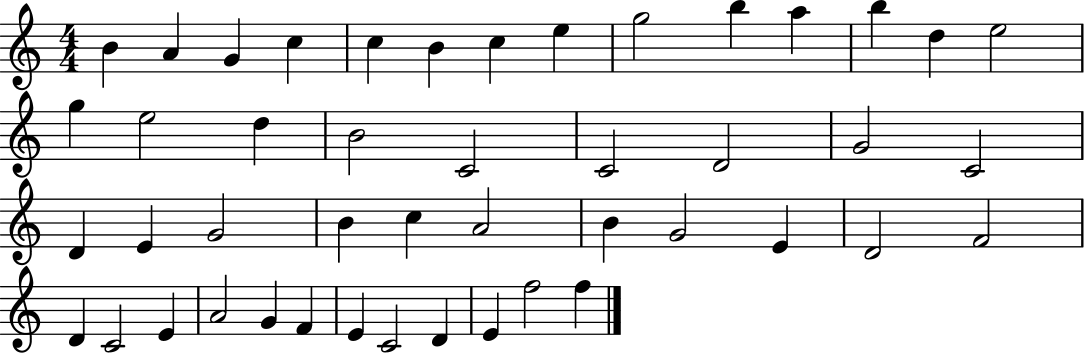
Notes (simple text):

B4/q A4/q G4/q C5/q C5/q B4/q C5/q E5/q G5/h B5/q A5/q B5/q D5/q E5/h G5/q E5/h D5/q B4/h C4/h C4/h D4/h G4/h C4/h D4/q E4/q G4/h B4/q C5/q A4/h B4/q G4/h E4/q D4/h F4/h D4/q C4/h E4/q A4/h G4/q F4/q E4/q C4/h D4/q E4/q F5/h F5/q